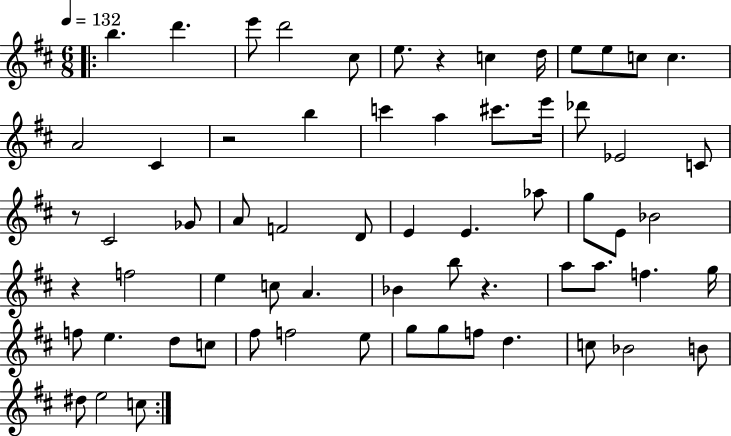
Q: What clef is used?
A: treble